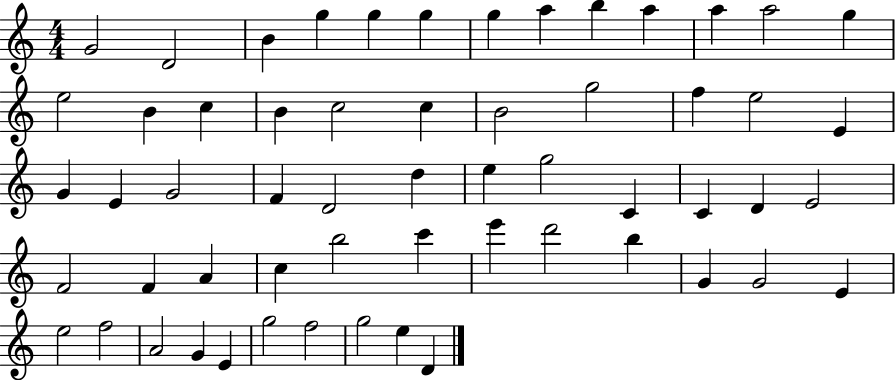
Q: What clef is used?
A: treble